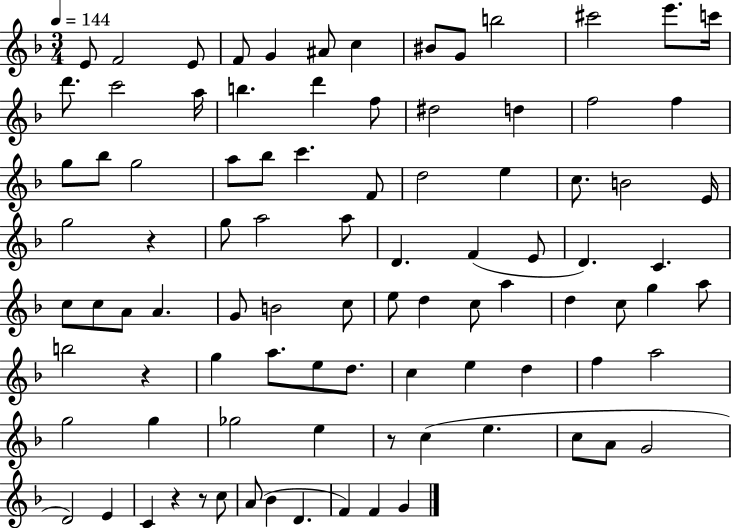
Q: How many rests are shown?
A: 5